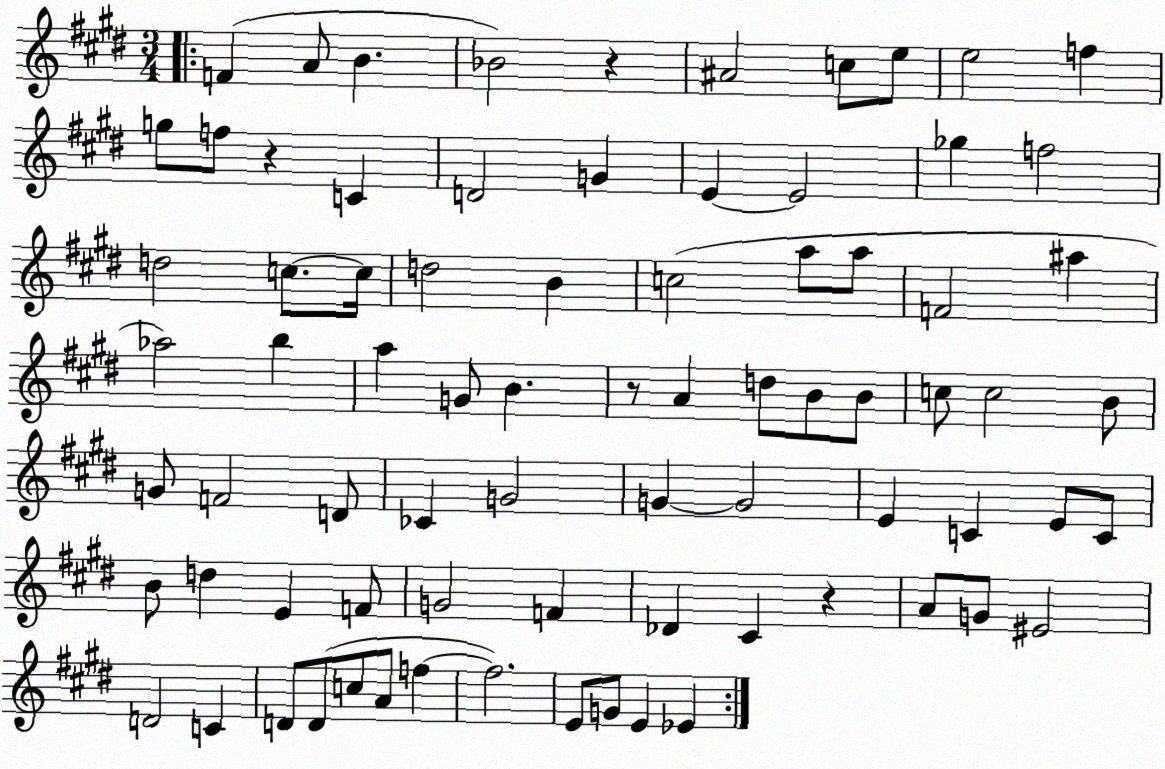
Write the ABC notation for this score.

X:1
T:
M:3/4
L:1/8
K:E
|: (=F2 A B3 | _B4) z2 | ^A4 =c e | e4 =f2 |
=g =f z2 =C2 | =D4 =G2 | E2- E4 | _g2 =f4 |
=d4 =c3/2- =c/2 | =d4 B2 | (=c4 a a | =F4 ^a2 |
_a4) b2 | a2 =G B3 | z A2 =d B B | =c =c4 B |
=G =F4 =D | _C2 =G4 | =G2- =G4 | E2 =C2 E =C |
B =d2 E2 =F | =G4 =F2 | _D2 C2 z2 | A =G ^E4 |
=D4 =C2 | =D (=D =c A =f2- | =f6) | E =G E2 _E2 :|